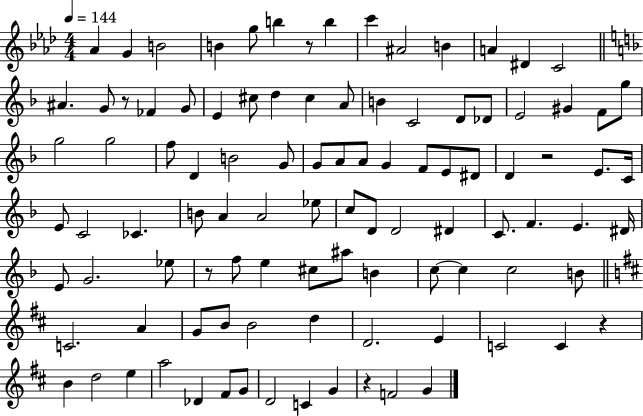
Ab4/q G4/q B4/h B4/q G5/e B5/q R/e B5/q C6/q A#4/h B4/q A4/q D#4/q C4/h A#4/q. G4/e R/e Fb4/q G4/e E4/q C#5/e D5/q C#5/q A4/e B4/q C4/h D4/e Db4/e E4/h G#4/q F4/e G5/e G5/h G5/h F5/e D4/q B4/h G4/e G4/e A4/e A4/e G4/q F4/e E4/e D#4/e D4/q R/h E4/e. C4/s E4/e C4/h Cb4/q. B4/e A4/q A4/h Eb5/e C5/e D4/e D4/h D#4/q C4/e. F4/q. E4/q. D#4/s E4/e G4/h. Eb5/e R/e F5/e E5/q C#5/e A#5/e B4/q C5/e C5/q C5/h B4/e C4/h. A4/q G4/e B4/e B4/h D5/q D4/h. E4/q C4/h C4/q R/q B4/q D5/h E5/q A5/h Db4/q F#4/e G4/e D4/h C4/q G4/q R/q F4/h G4/q